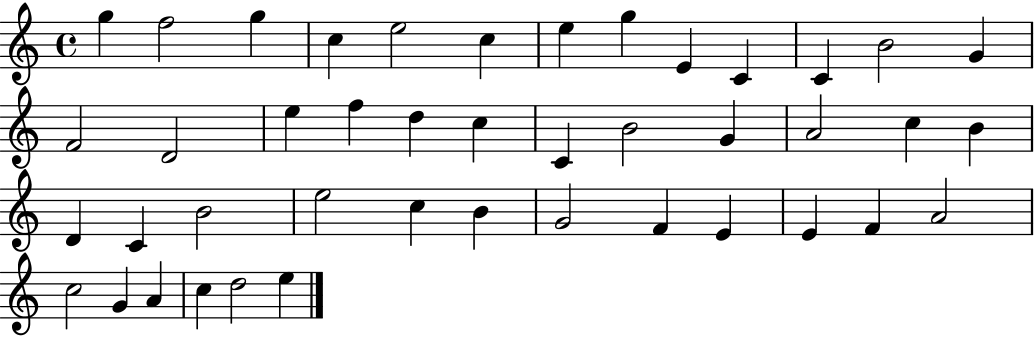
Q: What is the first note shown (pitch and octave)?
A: G5